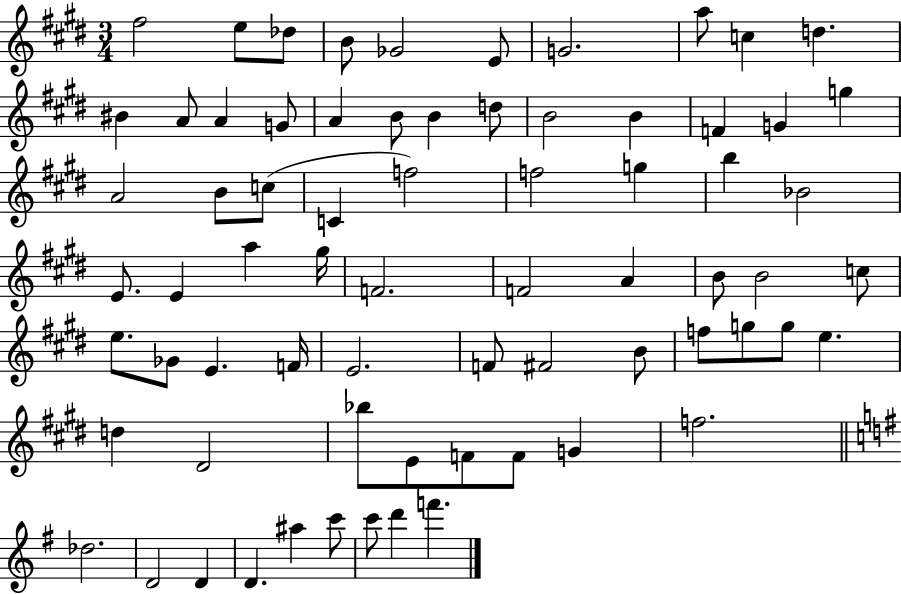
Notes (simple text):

F#5/h E5/e Db5/e B4/e Gb4/h E4/e G4/h. A5/e C5/q D5/q. B#4/q A4/e A4/q G4/e A4/q B4/e B4/q D5/e B4/h B4/q F4/q G4/q G5/q A4/h B4/e C5/e C4/q F5/h F5/h G5/q B5/q Bb4/h E4/e. E4/q A5/q G#5/s F4/h. F4/h A4/q B4/e B4/h C5/e E5/e. Gb4/e E4/q. F4/s E4/h. F4/e F#4/h B4/e F5/e G5/e G5/e E5/q. D5/q D#4/h Bb5/e E4/e F4/e F4/e G4/q F5/h. Db5/h. D4/h D4/q D4/q. A#5/q C6/e C6/e D6/q F6/q.